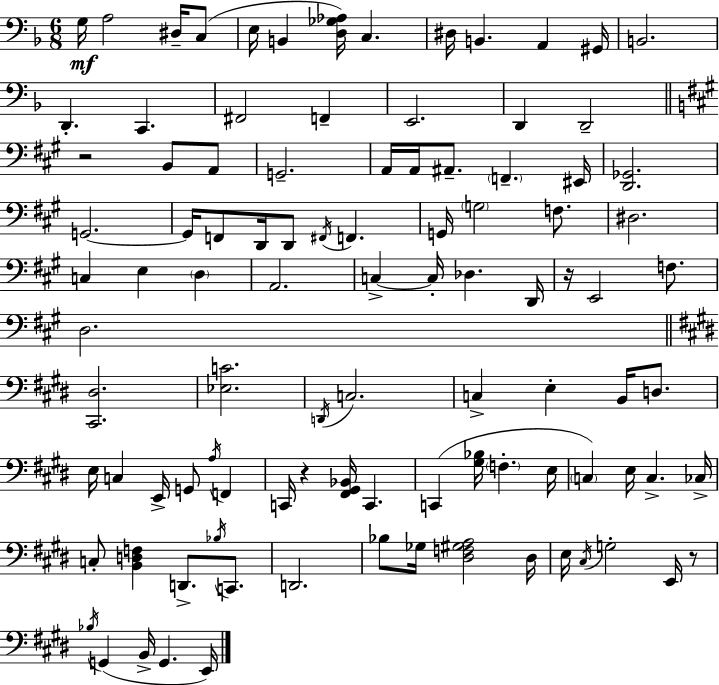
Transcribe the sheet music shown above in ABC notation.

X:1
T:
M:6/8
L:1/8
K:F clef=bass
!mf!G,/2 A,4 !tenuto!^D,/2 (C, | E,/2 =B,,2 [D,_G,_A,]/2) C,3 | ^D,/2 =B,,3 A,,2 ^G,,/2 | =B,,6 |
.D,,3 C,,3 | ^F,,4 !tenuto!=F,,2 | E,,6 | D,,2 !tenuto!D,,4 ||
K:A clef=bass
z4 B,, A,, | !tenuto!=G,,6 | A,,/2 A,,/2 !tenuto!^A,,3/2 !tenuto!=F,,3 ^E,,/2 | [D,,_G,,]6 |
=G,,6- | =G,,/2 =F,, D,,/2 D,, {/^F,,/2} =F,,3 | =G,,/2 =G,4 =F,3/2 | ^D,6 |
=C,2 E,2 D,2 | A,,6 | !accent!=C,2- .=C,/2 _D,3 =D,,/2 | z/2 E,,4 =F,3/2 |
D,6 ||
K:E clef=bass
[C,,D,]6 | [_E,=C]6 | {/=D,,/2} =C,6 | !accent!=C,2 .E,2 B,,/2 =D,3/2 |
E,/2 =C,2 !accent!E,,/2 =G,, {/A,/2} =F,,2 | =C,,/2 z2 [F,,G,,_B,,]/2 =C,,3 | (=C,,2 [G,_B,]/2 .=F,3 E,/2 | =C,2) E,/2 !accent!=C,3 !accent!_C,/2 |
.=C, [B,,=D,=F,]2 !accent!=D,,3/2 {/_B,/2} =C,,3/2 | =D,,6 | _B, _G,/2 [D,=F,^G,A,]4 D,/2 | E,/2 {/C,/2} .=G,4 E,,/2 z |
{/_B,/2} (=G,,2 !accent!=B,,/2 =G,,3 E,,/2) |]